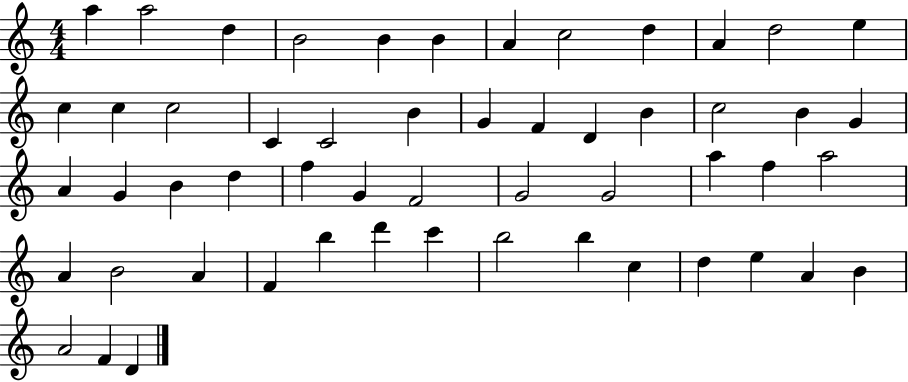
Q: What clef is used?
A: treble